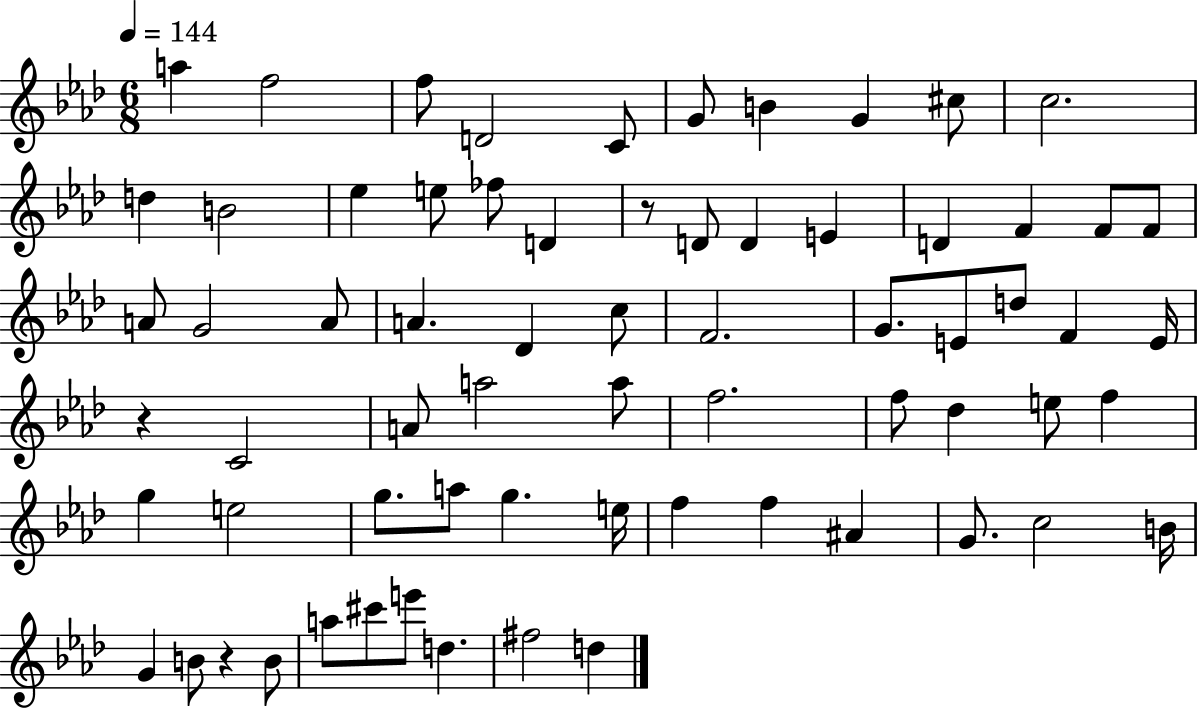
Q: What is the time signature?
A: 6/8